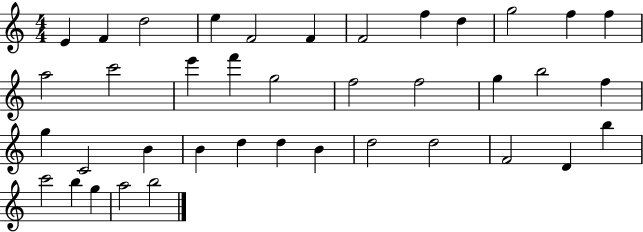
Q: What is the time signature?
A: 4/4